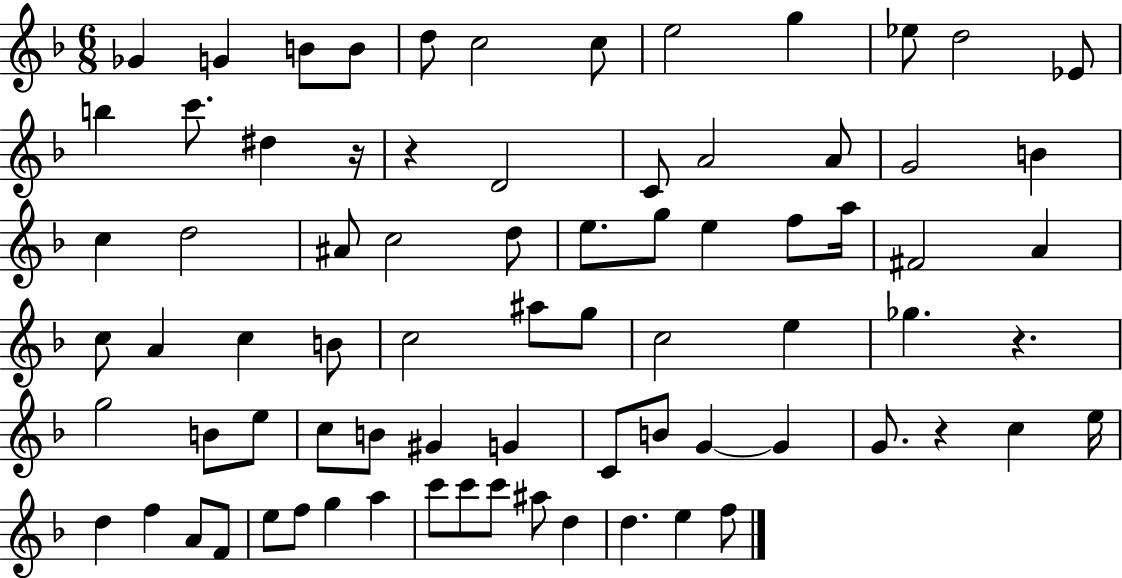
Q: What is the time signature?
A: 6/8